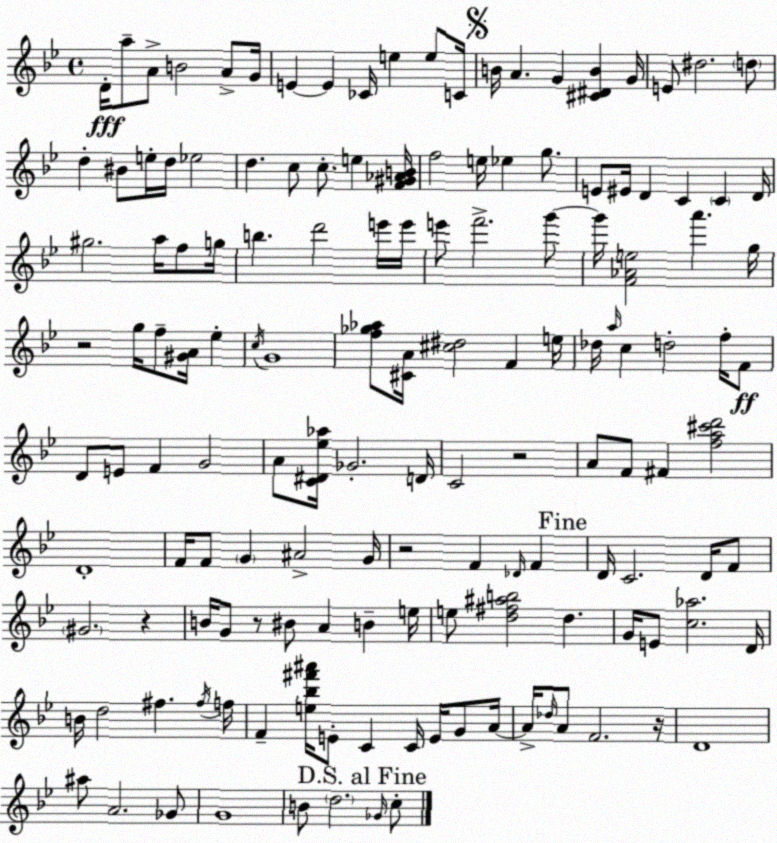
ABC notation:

X:1
T:
M:C
L:1/8
K:Bb
!fff!.D/2 !tenuto!a !accent!A =B4 !accent!A G/2 | =E2- =E2 _C/2 =e2 =e =C/2 !segno!| =B/2 A3 G2 [^C^D=B]2 G/2 | =E ^d6 =d |
.d2 ^B .=e/2 d/2 _e4 | d3 c .c3/2 =e2 [F^G_A=B]/2 | f4 =e/2 _e2 g3/2 | =E ^E/2 D2 C2 C2 D/2 |
^g6 a/2 f =g/2 | =b3 d'4 =e'/2 =e'/2 | =e' !accent!f'6 g'- | g'/2 [F_A=e]4 =a'3 g/2 |
z4 g/2 !tenuto!f [^GA]/2 .e2 | {/c/2} G8 | [f_g_a] [^C=A]/2 [^c^d]4 F2 =e/2 | _d/2 {a/2} c2 .=d4 .f/2 !ff!F |
D =E F2 G4 | A [C^De_a]/2 ._G6 =D/2 | C4 z4 | A F ^F2 [=fa^c'd']4 |
.D8 | F/2 F G2 !accent!^A4 G/2 | z4 F2 {_D/2} F2 "^Fine"| D/2 C6 D/2 F |
^G6 z2 | =B/2 G z ^B A2 !tenuto!=B2 =e/2 | =e [d^f^a=b]4 d3 | G/2 =E [c_a]6 D/2 |
=B/2 d4 ^f3 {/^f/2} =f/2 | !tenuto!F2 [=eb^f'^a']/2 .=E C2 C/2 =E/2 G =A/2- | !accent!A/2 {_d/2} A F6 z/2 | D8 |
^a =A6 _G | G8 | =B d6 {_G/2} .c "^D.S. al Fine"|]